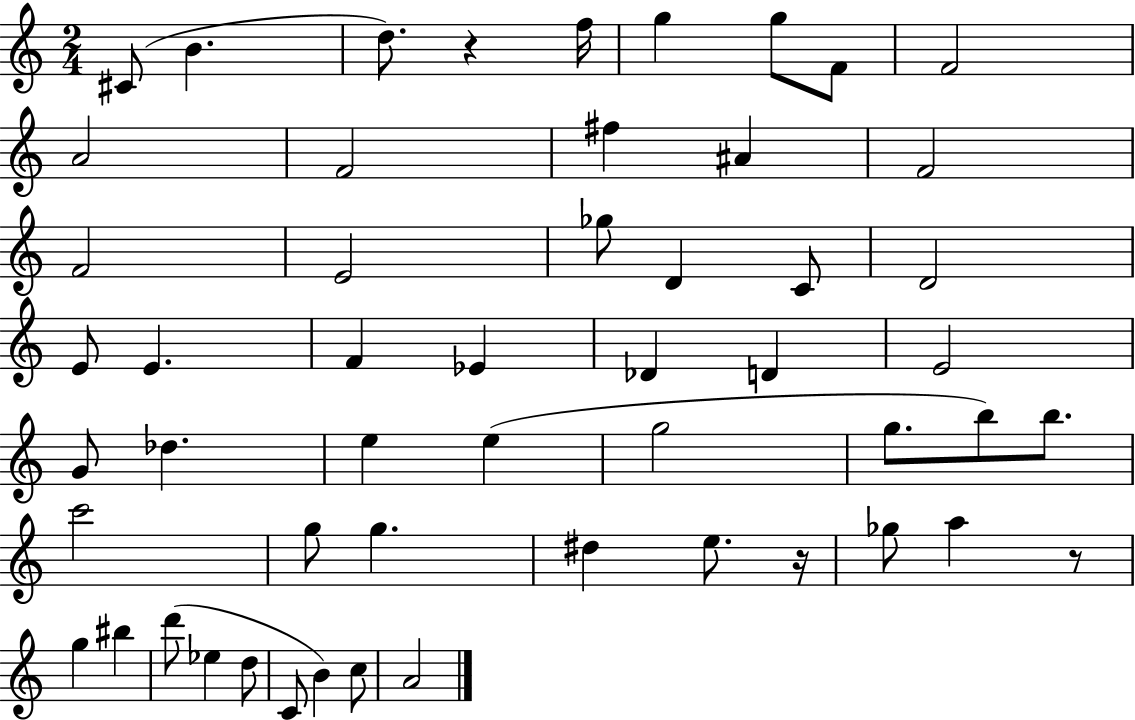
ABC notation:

X:1
T:
M:2/4
L:1/8
K:C
(^C B3 | d3/2) z2 f/2 | g2 g F | F4 |
A4 | F4 | ^f2 ^A2 | F4 |
F4 | E4 | _g D2 C | D4 |
E E3 | F2 _E2 | _D2 =D2 | E4 |
G _d3 | e2 (e2 | g4 | g3/2 b) b3/2 |
c'4 | g g3 | ^d2 e3/2 z/2 | _g a2 z |
g2 ^b2 | (d' _e2 d | C B2) c | A4 |]